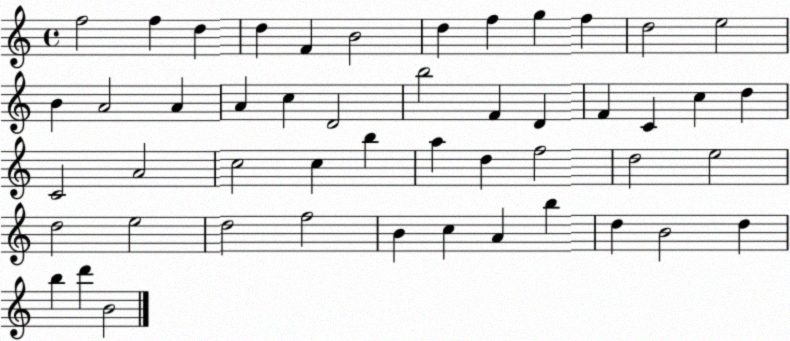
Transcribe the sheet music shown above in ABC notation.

X:1
T:
M:C
L:1/8
K:C
f4 f2 d2 | d2 F2 B4 | d2 f2 g2 f2 | d4 e4 |
B2 A4 A2 | A2 c2 D4 | b4 F2 D2 | F2 C2 c2 d2 |
C4 A4 | c4 c2 b2 | a2 d2 f4 | d4 e4 |
d4 e4 | d4 f4 | B2 c2 A2 b2 | d2 B4 d2 |
b2 d'2 B4 |]